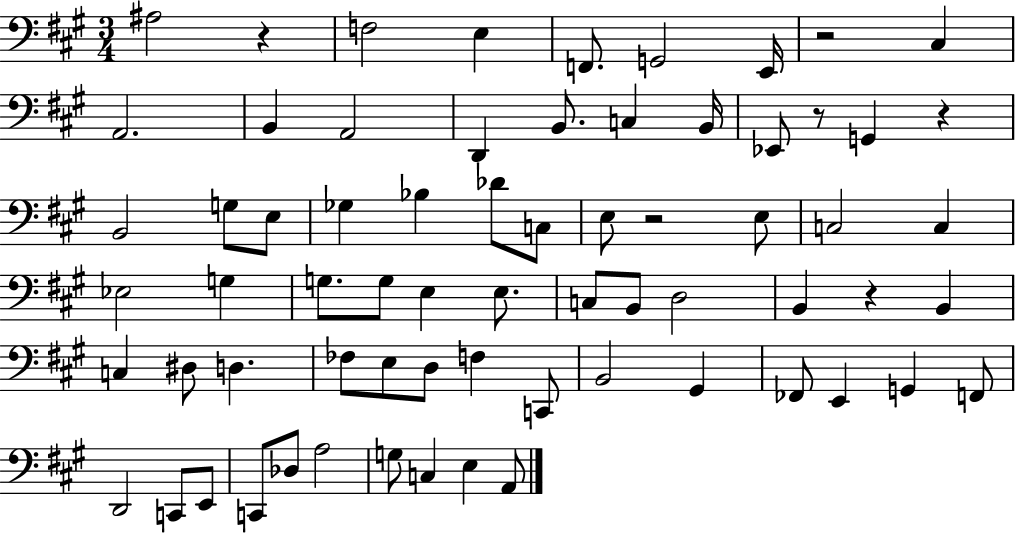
X:1
T:
M:3/4
L:1/8
K:A clef=bass
^A,4 z2 | =F,4 E,2 | =F,,3/2 =G,,4 E,,/2 | z4 C,2 |
A,,6 | B,,2 A,,4 | D,,2 B,,3/2 =C,2 B,,/2 | _E,, z =G,,2 z2 |
B,,4 =G, E, | _G,2 _B,2 _D =C, | E, z4 E, | =C,4 =C,2 |
_E,4 =G,2 | =G,3/2 =G, E,2 E,3/2 | =C, B,, D,4 | B,,2 z2 B,,2 |
=C,2 ^D, =D,3 | _F, E, D, =F,2 =C,, | B,,4 G,,2 | _F,, E,,2 =G,,2 =F,, |
D,,4 =C,, E,, | =C,, _D, A,4 | =G, =C,2 E,2 A,, |]